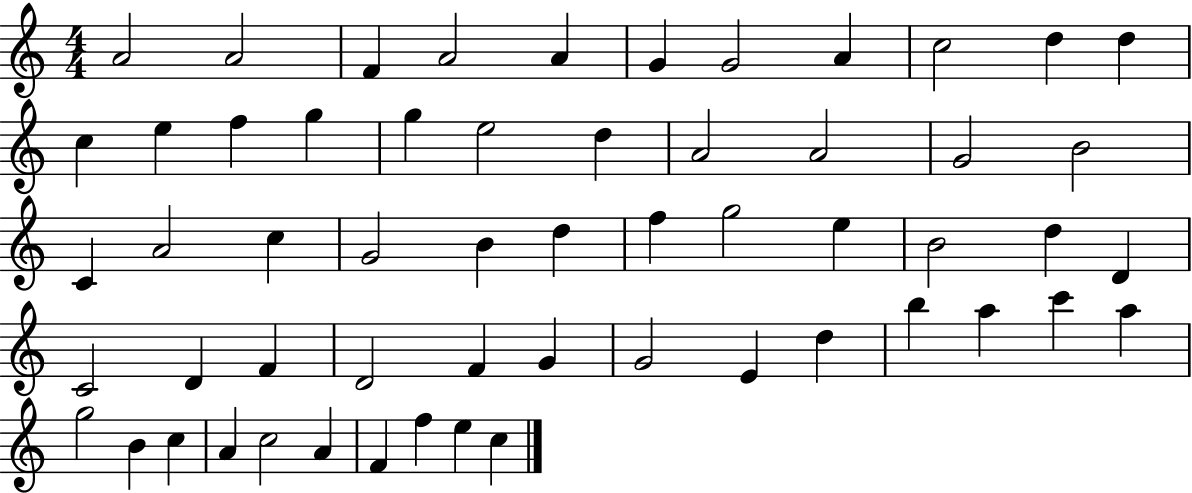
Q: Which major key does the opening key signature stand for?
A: C major